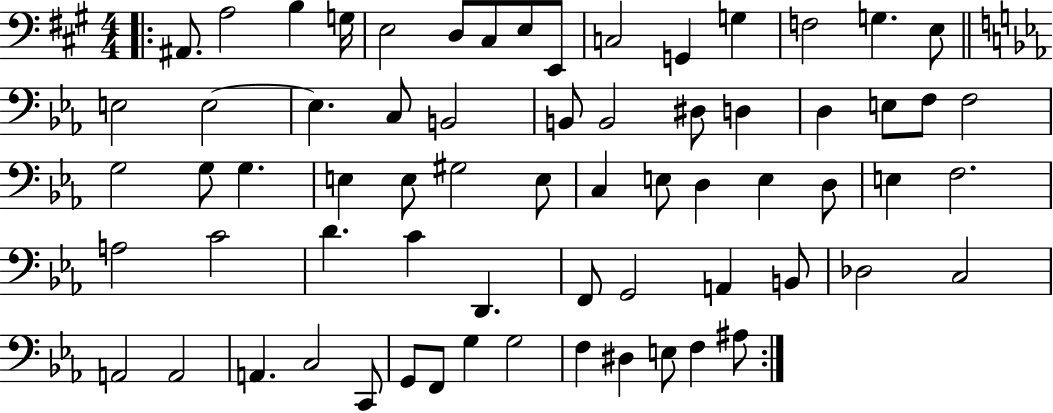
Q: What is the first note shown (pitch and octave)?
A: A#2